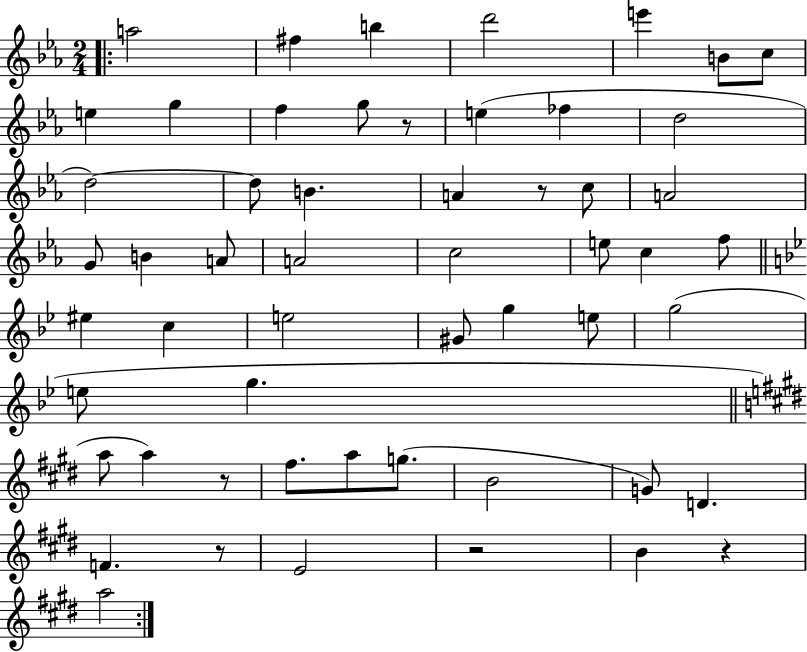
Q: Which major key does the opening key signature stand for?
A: Eb major